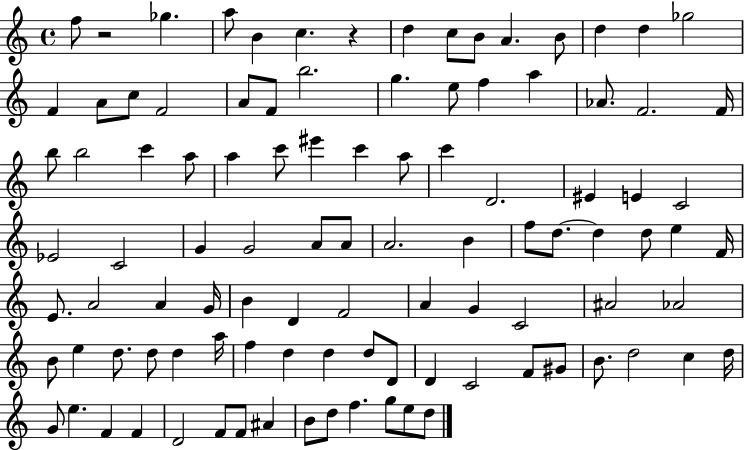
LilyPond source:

{
  \clef treble
  \time 4/4
  \defaultTimeSignature
  \key c \major
  f''8 r2 ges''4. | a''8 b'4 c''4. r4 | d''4 c''8 b'8 a'4. b'8 | d''4 d''4 ges''2 | \break f'4 a'8 c''8 f'2 | a'8 f'8 b''2. | g''4. e''8 f''4 a''4 | aes'8. f'2. f'16 | \break b''8 b''2 c'''4 a''8 | a''4 c'''8 eis'''4 c'''4 a''8 | c'''4 d'2. | eis'4 e'4 c'2 | \break ees'2 c'2 | g'4 g'2 a'8 a'8 | a'2. b'4 | f''8 d''8.~ d''4 d''8 e''4 f'16 | \break e'8. a'2 a'4 g'16 | b'4 d'4 f'2 | a'4 g'4 c'2 | ais'2 aes'2 | \break b'8 e''4 d''8. d''8 d''4 a''16 | f''4 d''4 d''4 d''8 d'8 | d'4 c'2 f'8 gis'8 | b'8. d''2 c''4 d''16 | \break g'8 e''4. f'4 f'4 | d'2 f'8 f'8 ais'4 | b'8 d''8 f''4. g''8 e''8 d''8 | \bar "|."
}